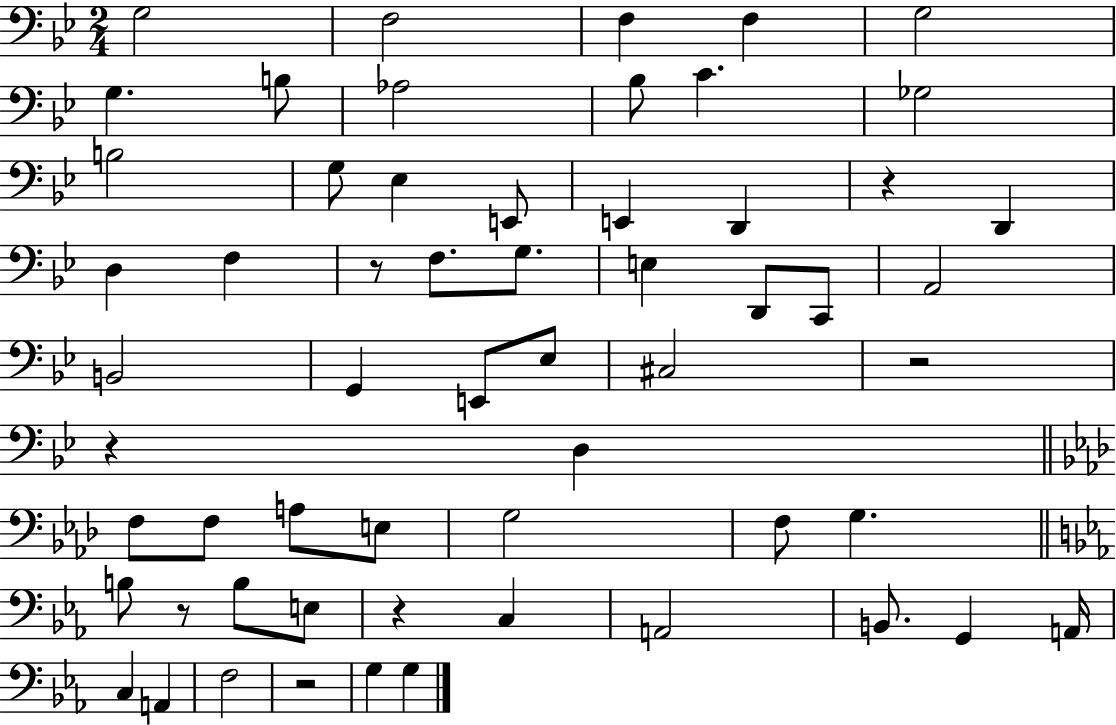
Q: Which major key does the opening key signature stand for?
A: Bb major